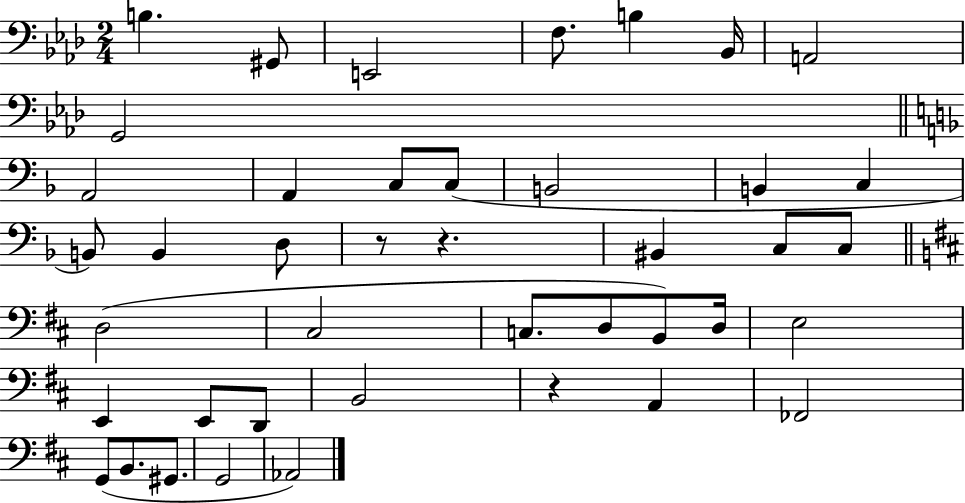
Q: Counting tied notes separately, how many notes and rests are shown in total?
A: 42